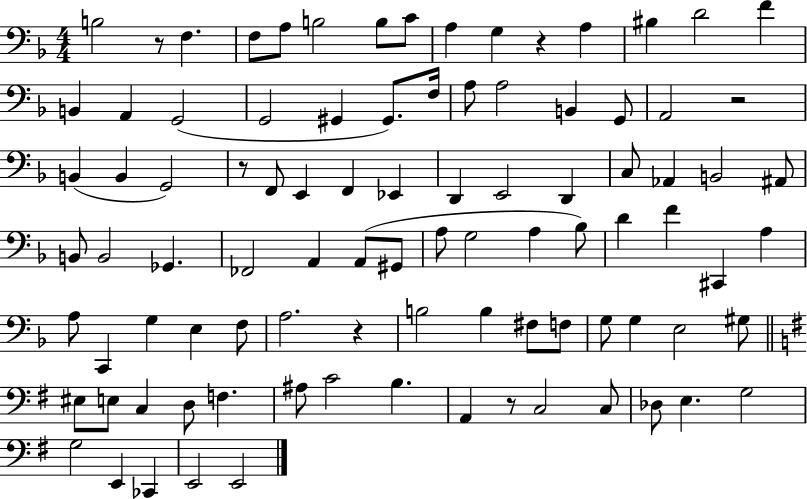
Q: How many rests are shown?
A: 6